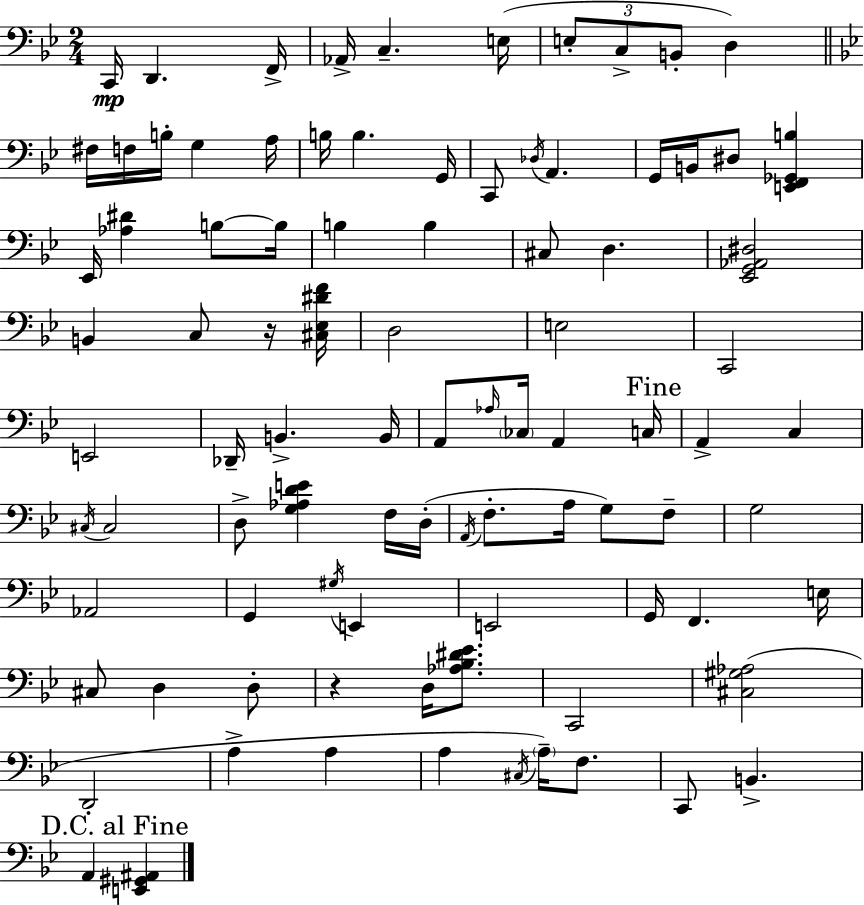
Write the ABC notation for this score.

X:1
T:
M:2/4
L:1/8
K:Bb clef=bass
!mp!C,,/2 D,,3 !accent!F,,/2 | !accent!_A,,/2 !tenuto!C,3 (=E,/2 | (3.=E, !accent!C, .=B,, D,2) ||
K:Gm clef=bass
^F,/2 =F,/2 .=B,/2 G,2 A,/2 | =B,/2 =B,3 G,,/2 | C,, {/_D,/2} A,,3 | G,,/2 =B,,/2 ^D, [=E,,F,,_G,,=B,]2 |
E,,/2 [_A,^D]2 =B,- =B,/2 | =B,2 =B,2 | ^C, D,3 | [E,,G,,_A,,^D,]4 |
=B,,2 C, z/2 [^C,E,^DF]/2 | D,4 | =E,4 | C,,4 |
=E,,4 | !tenuto!_D,,/2 !accent!=B,,3 =B,,/2 | A,, {_A,/2} _C,/2 =A,,2 =C,/2 "^Fine"| !accent!A,,2 C,2 |
{/^C,/2} ^C,4 | !accent!D, [G,_A,D=E]2 F,/2 (.D,/2 | {/A,,/2} .F,3/2 A,/2 G,) !tenuto!F, | G,4 |
_A,,4 | G,,2 {/^G,/2} =E,,2 | =E,,4 | G,,/2 F,,3 =E,/2 |
^C, D,2 .D, | z2 D,/2 [_A,B,^DE]3/2 | C,,4 | ([^C,^G,_A,]4 |
.D,,4 | !accent!A,2 A,2 | A,2 {/^C,/2} !tenuto!A,/2) F,3/2 | C,, !accent!=B,,3 |
A,,2 [=E,,^G,,^A,,]2 "^D.C. al Fine"|]